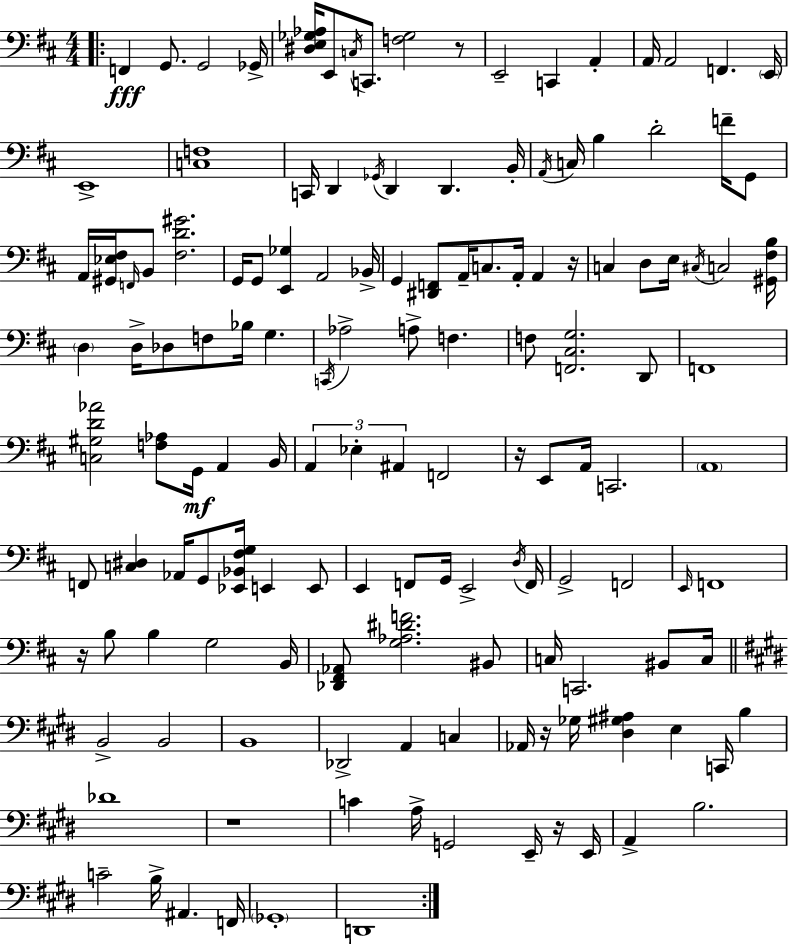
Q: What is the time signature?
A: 4/4